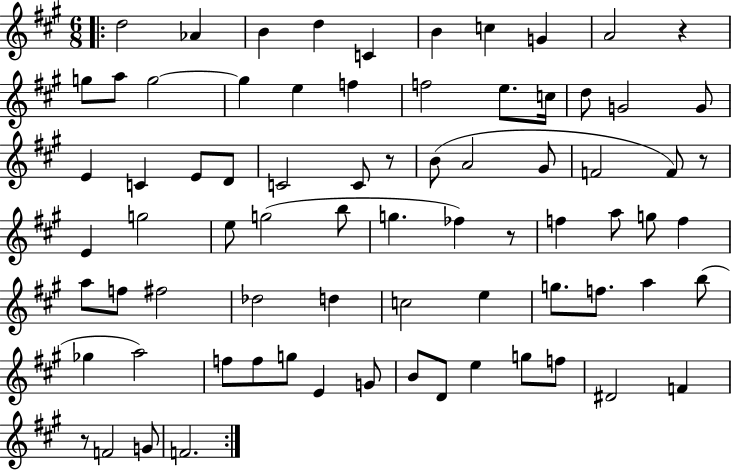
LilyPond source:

{
  \clef treble
  \numericTimeSignature
  \time 6/8
  \key a \major
  \repeat volta 2 { \bar ".|:" d''2 aes'4 | b'4 d''4 c'4 | b'4 c''4 g'4 | a'2 r4 | \break g''8 a''8 g''2~ | g''4 e''4 f''4 | f''2 e''8. c''16 | d''8 g'2 g'8 | \break e'4 c'4 e'8 d'8 | c'2 c'8 r8 | b'8( a'2 gis'8 | f'2 f'8) r8 | \break e'4 g''2 | e''8 g''2( b''8 | g''4. fes''4) r8 | f''4 a''8 g''8 f''4 | \break a''8 f''8 fis''2 | des''2 d''4 | c''2 e''4 | g''8. f''8. a''4 b''8( | \break ges''4 a''2) | f''8 f''8 g''8 e'4 g'8 | b'8 d'8 e''4 g''8 f''8 | dis'2 f'4 | \break r8 f'2 g'8 | f'2. | }
}